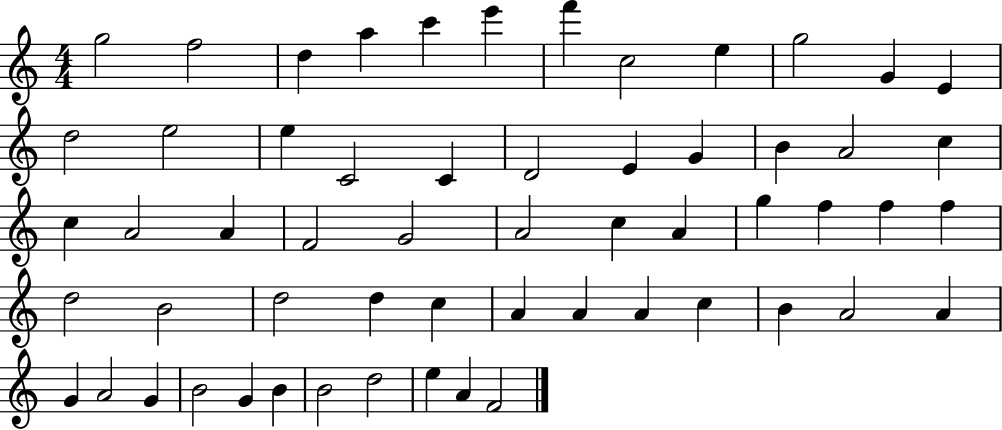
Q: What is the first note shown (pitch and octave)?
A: G5